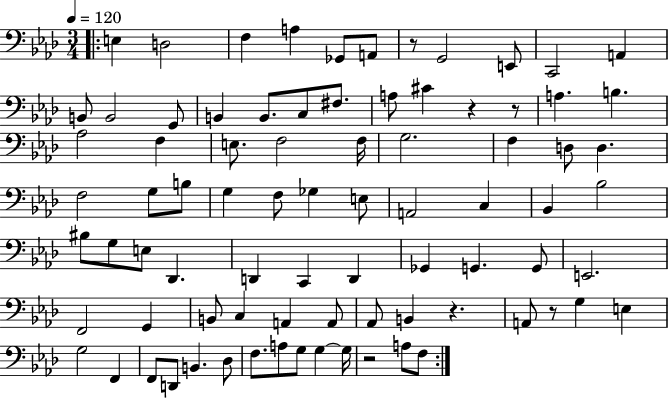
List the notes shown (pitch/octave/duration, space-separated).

E3/q D3/h F3/q A3/q Gb2/e A2/e R/e G2/h E2/e C2/h A2/q B2/e B2/h G2/e B2/q B2/e. C3/e F#3/e. A3/e C#4/q R/q R/e A3/q. B3/q. Ab3/h F3/q E3/e. F3/h F3/s G3/h. F3/q D3/e D3/q. F3/h G3/e B3/e G3/q F3/e Gb3/q E3/e A2/h C3/q Bb2/q Bb3/h B#3/e G3/e E3/e Db2/q. D2/q C2/q D2/q Gb2/q G2/q. G2/e E2/h. F2/h G2/q B2/e C3/q A2/q A2/e Ab2/e B2/q R/q. A2/e R/e G3/q E3/q G3/h F2/q F2/e D2/e B2/q. Db3/e F3/e. A3/e G3/e G3/q G3/s R/h A3/e F3/e